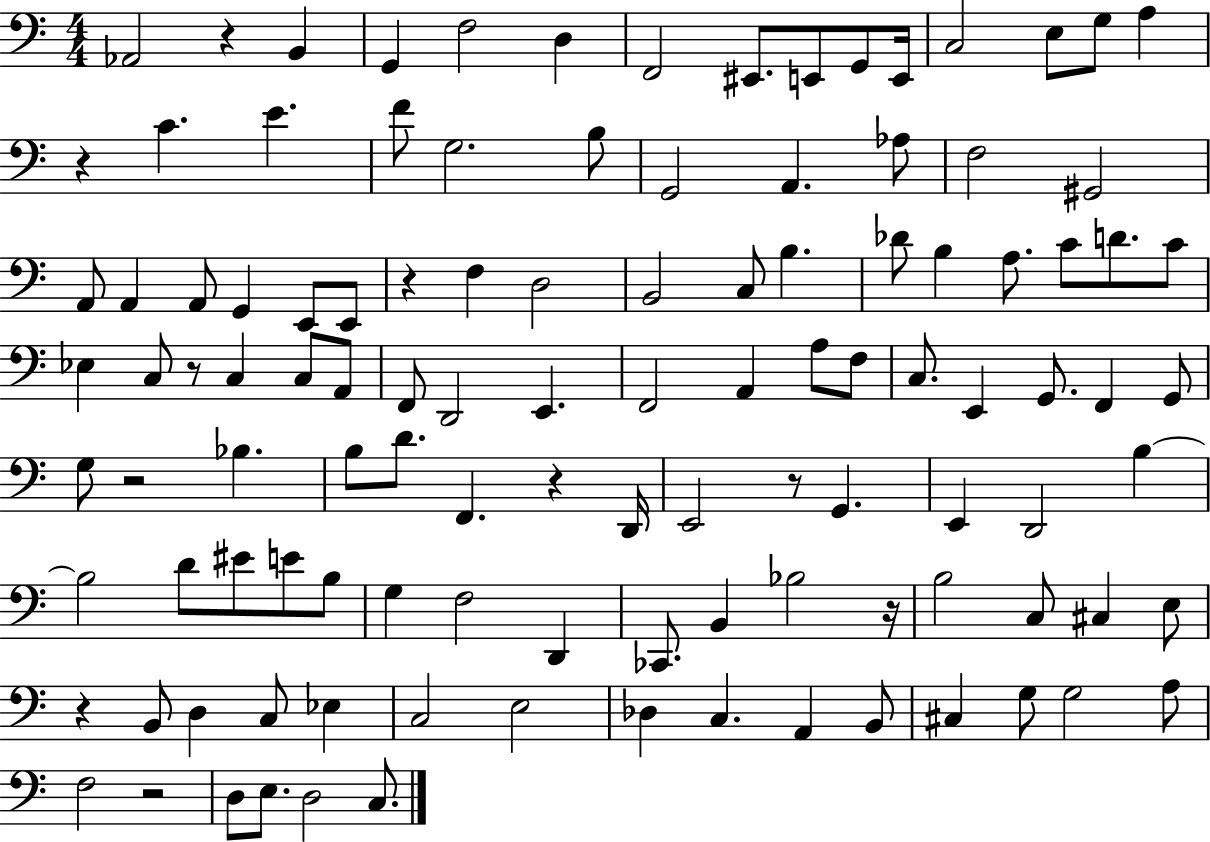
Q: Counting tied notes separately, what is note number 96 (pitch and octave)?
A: G3